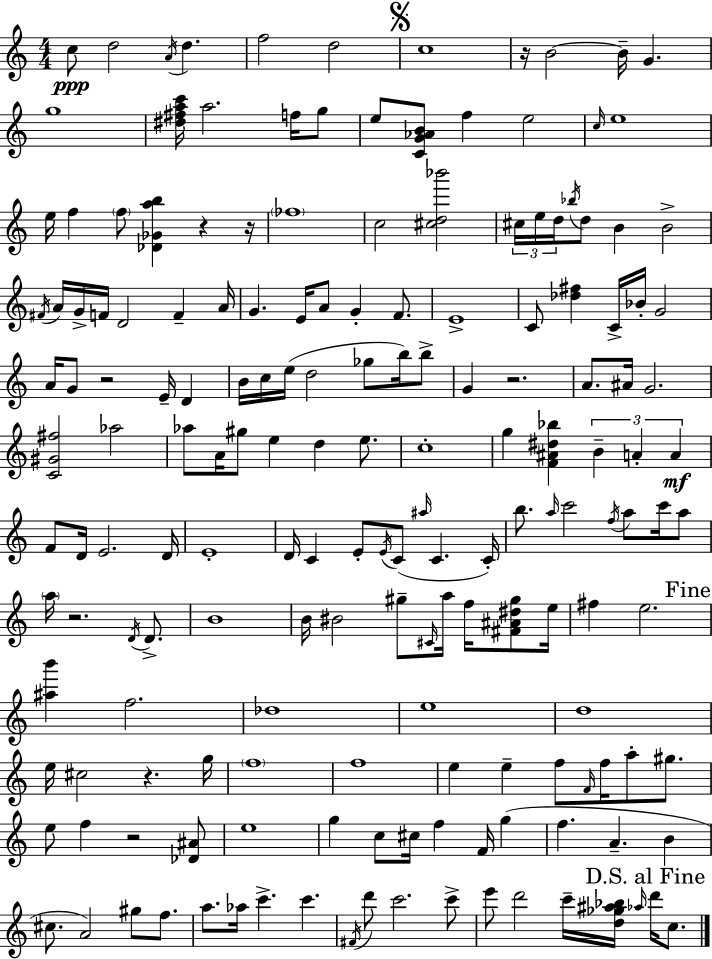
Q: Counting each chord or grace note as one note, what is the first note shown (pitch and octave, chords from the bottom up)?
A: C5